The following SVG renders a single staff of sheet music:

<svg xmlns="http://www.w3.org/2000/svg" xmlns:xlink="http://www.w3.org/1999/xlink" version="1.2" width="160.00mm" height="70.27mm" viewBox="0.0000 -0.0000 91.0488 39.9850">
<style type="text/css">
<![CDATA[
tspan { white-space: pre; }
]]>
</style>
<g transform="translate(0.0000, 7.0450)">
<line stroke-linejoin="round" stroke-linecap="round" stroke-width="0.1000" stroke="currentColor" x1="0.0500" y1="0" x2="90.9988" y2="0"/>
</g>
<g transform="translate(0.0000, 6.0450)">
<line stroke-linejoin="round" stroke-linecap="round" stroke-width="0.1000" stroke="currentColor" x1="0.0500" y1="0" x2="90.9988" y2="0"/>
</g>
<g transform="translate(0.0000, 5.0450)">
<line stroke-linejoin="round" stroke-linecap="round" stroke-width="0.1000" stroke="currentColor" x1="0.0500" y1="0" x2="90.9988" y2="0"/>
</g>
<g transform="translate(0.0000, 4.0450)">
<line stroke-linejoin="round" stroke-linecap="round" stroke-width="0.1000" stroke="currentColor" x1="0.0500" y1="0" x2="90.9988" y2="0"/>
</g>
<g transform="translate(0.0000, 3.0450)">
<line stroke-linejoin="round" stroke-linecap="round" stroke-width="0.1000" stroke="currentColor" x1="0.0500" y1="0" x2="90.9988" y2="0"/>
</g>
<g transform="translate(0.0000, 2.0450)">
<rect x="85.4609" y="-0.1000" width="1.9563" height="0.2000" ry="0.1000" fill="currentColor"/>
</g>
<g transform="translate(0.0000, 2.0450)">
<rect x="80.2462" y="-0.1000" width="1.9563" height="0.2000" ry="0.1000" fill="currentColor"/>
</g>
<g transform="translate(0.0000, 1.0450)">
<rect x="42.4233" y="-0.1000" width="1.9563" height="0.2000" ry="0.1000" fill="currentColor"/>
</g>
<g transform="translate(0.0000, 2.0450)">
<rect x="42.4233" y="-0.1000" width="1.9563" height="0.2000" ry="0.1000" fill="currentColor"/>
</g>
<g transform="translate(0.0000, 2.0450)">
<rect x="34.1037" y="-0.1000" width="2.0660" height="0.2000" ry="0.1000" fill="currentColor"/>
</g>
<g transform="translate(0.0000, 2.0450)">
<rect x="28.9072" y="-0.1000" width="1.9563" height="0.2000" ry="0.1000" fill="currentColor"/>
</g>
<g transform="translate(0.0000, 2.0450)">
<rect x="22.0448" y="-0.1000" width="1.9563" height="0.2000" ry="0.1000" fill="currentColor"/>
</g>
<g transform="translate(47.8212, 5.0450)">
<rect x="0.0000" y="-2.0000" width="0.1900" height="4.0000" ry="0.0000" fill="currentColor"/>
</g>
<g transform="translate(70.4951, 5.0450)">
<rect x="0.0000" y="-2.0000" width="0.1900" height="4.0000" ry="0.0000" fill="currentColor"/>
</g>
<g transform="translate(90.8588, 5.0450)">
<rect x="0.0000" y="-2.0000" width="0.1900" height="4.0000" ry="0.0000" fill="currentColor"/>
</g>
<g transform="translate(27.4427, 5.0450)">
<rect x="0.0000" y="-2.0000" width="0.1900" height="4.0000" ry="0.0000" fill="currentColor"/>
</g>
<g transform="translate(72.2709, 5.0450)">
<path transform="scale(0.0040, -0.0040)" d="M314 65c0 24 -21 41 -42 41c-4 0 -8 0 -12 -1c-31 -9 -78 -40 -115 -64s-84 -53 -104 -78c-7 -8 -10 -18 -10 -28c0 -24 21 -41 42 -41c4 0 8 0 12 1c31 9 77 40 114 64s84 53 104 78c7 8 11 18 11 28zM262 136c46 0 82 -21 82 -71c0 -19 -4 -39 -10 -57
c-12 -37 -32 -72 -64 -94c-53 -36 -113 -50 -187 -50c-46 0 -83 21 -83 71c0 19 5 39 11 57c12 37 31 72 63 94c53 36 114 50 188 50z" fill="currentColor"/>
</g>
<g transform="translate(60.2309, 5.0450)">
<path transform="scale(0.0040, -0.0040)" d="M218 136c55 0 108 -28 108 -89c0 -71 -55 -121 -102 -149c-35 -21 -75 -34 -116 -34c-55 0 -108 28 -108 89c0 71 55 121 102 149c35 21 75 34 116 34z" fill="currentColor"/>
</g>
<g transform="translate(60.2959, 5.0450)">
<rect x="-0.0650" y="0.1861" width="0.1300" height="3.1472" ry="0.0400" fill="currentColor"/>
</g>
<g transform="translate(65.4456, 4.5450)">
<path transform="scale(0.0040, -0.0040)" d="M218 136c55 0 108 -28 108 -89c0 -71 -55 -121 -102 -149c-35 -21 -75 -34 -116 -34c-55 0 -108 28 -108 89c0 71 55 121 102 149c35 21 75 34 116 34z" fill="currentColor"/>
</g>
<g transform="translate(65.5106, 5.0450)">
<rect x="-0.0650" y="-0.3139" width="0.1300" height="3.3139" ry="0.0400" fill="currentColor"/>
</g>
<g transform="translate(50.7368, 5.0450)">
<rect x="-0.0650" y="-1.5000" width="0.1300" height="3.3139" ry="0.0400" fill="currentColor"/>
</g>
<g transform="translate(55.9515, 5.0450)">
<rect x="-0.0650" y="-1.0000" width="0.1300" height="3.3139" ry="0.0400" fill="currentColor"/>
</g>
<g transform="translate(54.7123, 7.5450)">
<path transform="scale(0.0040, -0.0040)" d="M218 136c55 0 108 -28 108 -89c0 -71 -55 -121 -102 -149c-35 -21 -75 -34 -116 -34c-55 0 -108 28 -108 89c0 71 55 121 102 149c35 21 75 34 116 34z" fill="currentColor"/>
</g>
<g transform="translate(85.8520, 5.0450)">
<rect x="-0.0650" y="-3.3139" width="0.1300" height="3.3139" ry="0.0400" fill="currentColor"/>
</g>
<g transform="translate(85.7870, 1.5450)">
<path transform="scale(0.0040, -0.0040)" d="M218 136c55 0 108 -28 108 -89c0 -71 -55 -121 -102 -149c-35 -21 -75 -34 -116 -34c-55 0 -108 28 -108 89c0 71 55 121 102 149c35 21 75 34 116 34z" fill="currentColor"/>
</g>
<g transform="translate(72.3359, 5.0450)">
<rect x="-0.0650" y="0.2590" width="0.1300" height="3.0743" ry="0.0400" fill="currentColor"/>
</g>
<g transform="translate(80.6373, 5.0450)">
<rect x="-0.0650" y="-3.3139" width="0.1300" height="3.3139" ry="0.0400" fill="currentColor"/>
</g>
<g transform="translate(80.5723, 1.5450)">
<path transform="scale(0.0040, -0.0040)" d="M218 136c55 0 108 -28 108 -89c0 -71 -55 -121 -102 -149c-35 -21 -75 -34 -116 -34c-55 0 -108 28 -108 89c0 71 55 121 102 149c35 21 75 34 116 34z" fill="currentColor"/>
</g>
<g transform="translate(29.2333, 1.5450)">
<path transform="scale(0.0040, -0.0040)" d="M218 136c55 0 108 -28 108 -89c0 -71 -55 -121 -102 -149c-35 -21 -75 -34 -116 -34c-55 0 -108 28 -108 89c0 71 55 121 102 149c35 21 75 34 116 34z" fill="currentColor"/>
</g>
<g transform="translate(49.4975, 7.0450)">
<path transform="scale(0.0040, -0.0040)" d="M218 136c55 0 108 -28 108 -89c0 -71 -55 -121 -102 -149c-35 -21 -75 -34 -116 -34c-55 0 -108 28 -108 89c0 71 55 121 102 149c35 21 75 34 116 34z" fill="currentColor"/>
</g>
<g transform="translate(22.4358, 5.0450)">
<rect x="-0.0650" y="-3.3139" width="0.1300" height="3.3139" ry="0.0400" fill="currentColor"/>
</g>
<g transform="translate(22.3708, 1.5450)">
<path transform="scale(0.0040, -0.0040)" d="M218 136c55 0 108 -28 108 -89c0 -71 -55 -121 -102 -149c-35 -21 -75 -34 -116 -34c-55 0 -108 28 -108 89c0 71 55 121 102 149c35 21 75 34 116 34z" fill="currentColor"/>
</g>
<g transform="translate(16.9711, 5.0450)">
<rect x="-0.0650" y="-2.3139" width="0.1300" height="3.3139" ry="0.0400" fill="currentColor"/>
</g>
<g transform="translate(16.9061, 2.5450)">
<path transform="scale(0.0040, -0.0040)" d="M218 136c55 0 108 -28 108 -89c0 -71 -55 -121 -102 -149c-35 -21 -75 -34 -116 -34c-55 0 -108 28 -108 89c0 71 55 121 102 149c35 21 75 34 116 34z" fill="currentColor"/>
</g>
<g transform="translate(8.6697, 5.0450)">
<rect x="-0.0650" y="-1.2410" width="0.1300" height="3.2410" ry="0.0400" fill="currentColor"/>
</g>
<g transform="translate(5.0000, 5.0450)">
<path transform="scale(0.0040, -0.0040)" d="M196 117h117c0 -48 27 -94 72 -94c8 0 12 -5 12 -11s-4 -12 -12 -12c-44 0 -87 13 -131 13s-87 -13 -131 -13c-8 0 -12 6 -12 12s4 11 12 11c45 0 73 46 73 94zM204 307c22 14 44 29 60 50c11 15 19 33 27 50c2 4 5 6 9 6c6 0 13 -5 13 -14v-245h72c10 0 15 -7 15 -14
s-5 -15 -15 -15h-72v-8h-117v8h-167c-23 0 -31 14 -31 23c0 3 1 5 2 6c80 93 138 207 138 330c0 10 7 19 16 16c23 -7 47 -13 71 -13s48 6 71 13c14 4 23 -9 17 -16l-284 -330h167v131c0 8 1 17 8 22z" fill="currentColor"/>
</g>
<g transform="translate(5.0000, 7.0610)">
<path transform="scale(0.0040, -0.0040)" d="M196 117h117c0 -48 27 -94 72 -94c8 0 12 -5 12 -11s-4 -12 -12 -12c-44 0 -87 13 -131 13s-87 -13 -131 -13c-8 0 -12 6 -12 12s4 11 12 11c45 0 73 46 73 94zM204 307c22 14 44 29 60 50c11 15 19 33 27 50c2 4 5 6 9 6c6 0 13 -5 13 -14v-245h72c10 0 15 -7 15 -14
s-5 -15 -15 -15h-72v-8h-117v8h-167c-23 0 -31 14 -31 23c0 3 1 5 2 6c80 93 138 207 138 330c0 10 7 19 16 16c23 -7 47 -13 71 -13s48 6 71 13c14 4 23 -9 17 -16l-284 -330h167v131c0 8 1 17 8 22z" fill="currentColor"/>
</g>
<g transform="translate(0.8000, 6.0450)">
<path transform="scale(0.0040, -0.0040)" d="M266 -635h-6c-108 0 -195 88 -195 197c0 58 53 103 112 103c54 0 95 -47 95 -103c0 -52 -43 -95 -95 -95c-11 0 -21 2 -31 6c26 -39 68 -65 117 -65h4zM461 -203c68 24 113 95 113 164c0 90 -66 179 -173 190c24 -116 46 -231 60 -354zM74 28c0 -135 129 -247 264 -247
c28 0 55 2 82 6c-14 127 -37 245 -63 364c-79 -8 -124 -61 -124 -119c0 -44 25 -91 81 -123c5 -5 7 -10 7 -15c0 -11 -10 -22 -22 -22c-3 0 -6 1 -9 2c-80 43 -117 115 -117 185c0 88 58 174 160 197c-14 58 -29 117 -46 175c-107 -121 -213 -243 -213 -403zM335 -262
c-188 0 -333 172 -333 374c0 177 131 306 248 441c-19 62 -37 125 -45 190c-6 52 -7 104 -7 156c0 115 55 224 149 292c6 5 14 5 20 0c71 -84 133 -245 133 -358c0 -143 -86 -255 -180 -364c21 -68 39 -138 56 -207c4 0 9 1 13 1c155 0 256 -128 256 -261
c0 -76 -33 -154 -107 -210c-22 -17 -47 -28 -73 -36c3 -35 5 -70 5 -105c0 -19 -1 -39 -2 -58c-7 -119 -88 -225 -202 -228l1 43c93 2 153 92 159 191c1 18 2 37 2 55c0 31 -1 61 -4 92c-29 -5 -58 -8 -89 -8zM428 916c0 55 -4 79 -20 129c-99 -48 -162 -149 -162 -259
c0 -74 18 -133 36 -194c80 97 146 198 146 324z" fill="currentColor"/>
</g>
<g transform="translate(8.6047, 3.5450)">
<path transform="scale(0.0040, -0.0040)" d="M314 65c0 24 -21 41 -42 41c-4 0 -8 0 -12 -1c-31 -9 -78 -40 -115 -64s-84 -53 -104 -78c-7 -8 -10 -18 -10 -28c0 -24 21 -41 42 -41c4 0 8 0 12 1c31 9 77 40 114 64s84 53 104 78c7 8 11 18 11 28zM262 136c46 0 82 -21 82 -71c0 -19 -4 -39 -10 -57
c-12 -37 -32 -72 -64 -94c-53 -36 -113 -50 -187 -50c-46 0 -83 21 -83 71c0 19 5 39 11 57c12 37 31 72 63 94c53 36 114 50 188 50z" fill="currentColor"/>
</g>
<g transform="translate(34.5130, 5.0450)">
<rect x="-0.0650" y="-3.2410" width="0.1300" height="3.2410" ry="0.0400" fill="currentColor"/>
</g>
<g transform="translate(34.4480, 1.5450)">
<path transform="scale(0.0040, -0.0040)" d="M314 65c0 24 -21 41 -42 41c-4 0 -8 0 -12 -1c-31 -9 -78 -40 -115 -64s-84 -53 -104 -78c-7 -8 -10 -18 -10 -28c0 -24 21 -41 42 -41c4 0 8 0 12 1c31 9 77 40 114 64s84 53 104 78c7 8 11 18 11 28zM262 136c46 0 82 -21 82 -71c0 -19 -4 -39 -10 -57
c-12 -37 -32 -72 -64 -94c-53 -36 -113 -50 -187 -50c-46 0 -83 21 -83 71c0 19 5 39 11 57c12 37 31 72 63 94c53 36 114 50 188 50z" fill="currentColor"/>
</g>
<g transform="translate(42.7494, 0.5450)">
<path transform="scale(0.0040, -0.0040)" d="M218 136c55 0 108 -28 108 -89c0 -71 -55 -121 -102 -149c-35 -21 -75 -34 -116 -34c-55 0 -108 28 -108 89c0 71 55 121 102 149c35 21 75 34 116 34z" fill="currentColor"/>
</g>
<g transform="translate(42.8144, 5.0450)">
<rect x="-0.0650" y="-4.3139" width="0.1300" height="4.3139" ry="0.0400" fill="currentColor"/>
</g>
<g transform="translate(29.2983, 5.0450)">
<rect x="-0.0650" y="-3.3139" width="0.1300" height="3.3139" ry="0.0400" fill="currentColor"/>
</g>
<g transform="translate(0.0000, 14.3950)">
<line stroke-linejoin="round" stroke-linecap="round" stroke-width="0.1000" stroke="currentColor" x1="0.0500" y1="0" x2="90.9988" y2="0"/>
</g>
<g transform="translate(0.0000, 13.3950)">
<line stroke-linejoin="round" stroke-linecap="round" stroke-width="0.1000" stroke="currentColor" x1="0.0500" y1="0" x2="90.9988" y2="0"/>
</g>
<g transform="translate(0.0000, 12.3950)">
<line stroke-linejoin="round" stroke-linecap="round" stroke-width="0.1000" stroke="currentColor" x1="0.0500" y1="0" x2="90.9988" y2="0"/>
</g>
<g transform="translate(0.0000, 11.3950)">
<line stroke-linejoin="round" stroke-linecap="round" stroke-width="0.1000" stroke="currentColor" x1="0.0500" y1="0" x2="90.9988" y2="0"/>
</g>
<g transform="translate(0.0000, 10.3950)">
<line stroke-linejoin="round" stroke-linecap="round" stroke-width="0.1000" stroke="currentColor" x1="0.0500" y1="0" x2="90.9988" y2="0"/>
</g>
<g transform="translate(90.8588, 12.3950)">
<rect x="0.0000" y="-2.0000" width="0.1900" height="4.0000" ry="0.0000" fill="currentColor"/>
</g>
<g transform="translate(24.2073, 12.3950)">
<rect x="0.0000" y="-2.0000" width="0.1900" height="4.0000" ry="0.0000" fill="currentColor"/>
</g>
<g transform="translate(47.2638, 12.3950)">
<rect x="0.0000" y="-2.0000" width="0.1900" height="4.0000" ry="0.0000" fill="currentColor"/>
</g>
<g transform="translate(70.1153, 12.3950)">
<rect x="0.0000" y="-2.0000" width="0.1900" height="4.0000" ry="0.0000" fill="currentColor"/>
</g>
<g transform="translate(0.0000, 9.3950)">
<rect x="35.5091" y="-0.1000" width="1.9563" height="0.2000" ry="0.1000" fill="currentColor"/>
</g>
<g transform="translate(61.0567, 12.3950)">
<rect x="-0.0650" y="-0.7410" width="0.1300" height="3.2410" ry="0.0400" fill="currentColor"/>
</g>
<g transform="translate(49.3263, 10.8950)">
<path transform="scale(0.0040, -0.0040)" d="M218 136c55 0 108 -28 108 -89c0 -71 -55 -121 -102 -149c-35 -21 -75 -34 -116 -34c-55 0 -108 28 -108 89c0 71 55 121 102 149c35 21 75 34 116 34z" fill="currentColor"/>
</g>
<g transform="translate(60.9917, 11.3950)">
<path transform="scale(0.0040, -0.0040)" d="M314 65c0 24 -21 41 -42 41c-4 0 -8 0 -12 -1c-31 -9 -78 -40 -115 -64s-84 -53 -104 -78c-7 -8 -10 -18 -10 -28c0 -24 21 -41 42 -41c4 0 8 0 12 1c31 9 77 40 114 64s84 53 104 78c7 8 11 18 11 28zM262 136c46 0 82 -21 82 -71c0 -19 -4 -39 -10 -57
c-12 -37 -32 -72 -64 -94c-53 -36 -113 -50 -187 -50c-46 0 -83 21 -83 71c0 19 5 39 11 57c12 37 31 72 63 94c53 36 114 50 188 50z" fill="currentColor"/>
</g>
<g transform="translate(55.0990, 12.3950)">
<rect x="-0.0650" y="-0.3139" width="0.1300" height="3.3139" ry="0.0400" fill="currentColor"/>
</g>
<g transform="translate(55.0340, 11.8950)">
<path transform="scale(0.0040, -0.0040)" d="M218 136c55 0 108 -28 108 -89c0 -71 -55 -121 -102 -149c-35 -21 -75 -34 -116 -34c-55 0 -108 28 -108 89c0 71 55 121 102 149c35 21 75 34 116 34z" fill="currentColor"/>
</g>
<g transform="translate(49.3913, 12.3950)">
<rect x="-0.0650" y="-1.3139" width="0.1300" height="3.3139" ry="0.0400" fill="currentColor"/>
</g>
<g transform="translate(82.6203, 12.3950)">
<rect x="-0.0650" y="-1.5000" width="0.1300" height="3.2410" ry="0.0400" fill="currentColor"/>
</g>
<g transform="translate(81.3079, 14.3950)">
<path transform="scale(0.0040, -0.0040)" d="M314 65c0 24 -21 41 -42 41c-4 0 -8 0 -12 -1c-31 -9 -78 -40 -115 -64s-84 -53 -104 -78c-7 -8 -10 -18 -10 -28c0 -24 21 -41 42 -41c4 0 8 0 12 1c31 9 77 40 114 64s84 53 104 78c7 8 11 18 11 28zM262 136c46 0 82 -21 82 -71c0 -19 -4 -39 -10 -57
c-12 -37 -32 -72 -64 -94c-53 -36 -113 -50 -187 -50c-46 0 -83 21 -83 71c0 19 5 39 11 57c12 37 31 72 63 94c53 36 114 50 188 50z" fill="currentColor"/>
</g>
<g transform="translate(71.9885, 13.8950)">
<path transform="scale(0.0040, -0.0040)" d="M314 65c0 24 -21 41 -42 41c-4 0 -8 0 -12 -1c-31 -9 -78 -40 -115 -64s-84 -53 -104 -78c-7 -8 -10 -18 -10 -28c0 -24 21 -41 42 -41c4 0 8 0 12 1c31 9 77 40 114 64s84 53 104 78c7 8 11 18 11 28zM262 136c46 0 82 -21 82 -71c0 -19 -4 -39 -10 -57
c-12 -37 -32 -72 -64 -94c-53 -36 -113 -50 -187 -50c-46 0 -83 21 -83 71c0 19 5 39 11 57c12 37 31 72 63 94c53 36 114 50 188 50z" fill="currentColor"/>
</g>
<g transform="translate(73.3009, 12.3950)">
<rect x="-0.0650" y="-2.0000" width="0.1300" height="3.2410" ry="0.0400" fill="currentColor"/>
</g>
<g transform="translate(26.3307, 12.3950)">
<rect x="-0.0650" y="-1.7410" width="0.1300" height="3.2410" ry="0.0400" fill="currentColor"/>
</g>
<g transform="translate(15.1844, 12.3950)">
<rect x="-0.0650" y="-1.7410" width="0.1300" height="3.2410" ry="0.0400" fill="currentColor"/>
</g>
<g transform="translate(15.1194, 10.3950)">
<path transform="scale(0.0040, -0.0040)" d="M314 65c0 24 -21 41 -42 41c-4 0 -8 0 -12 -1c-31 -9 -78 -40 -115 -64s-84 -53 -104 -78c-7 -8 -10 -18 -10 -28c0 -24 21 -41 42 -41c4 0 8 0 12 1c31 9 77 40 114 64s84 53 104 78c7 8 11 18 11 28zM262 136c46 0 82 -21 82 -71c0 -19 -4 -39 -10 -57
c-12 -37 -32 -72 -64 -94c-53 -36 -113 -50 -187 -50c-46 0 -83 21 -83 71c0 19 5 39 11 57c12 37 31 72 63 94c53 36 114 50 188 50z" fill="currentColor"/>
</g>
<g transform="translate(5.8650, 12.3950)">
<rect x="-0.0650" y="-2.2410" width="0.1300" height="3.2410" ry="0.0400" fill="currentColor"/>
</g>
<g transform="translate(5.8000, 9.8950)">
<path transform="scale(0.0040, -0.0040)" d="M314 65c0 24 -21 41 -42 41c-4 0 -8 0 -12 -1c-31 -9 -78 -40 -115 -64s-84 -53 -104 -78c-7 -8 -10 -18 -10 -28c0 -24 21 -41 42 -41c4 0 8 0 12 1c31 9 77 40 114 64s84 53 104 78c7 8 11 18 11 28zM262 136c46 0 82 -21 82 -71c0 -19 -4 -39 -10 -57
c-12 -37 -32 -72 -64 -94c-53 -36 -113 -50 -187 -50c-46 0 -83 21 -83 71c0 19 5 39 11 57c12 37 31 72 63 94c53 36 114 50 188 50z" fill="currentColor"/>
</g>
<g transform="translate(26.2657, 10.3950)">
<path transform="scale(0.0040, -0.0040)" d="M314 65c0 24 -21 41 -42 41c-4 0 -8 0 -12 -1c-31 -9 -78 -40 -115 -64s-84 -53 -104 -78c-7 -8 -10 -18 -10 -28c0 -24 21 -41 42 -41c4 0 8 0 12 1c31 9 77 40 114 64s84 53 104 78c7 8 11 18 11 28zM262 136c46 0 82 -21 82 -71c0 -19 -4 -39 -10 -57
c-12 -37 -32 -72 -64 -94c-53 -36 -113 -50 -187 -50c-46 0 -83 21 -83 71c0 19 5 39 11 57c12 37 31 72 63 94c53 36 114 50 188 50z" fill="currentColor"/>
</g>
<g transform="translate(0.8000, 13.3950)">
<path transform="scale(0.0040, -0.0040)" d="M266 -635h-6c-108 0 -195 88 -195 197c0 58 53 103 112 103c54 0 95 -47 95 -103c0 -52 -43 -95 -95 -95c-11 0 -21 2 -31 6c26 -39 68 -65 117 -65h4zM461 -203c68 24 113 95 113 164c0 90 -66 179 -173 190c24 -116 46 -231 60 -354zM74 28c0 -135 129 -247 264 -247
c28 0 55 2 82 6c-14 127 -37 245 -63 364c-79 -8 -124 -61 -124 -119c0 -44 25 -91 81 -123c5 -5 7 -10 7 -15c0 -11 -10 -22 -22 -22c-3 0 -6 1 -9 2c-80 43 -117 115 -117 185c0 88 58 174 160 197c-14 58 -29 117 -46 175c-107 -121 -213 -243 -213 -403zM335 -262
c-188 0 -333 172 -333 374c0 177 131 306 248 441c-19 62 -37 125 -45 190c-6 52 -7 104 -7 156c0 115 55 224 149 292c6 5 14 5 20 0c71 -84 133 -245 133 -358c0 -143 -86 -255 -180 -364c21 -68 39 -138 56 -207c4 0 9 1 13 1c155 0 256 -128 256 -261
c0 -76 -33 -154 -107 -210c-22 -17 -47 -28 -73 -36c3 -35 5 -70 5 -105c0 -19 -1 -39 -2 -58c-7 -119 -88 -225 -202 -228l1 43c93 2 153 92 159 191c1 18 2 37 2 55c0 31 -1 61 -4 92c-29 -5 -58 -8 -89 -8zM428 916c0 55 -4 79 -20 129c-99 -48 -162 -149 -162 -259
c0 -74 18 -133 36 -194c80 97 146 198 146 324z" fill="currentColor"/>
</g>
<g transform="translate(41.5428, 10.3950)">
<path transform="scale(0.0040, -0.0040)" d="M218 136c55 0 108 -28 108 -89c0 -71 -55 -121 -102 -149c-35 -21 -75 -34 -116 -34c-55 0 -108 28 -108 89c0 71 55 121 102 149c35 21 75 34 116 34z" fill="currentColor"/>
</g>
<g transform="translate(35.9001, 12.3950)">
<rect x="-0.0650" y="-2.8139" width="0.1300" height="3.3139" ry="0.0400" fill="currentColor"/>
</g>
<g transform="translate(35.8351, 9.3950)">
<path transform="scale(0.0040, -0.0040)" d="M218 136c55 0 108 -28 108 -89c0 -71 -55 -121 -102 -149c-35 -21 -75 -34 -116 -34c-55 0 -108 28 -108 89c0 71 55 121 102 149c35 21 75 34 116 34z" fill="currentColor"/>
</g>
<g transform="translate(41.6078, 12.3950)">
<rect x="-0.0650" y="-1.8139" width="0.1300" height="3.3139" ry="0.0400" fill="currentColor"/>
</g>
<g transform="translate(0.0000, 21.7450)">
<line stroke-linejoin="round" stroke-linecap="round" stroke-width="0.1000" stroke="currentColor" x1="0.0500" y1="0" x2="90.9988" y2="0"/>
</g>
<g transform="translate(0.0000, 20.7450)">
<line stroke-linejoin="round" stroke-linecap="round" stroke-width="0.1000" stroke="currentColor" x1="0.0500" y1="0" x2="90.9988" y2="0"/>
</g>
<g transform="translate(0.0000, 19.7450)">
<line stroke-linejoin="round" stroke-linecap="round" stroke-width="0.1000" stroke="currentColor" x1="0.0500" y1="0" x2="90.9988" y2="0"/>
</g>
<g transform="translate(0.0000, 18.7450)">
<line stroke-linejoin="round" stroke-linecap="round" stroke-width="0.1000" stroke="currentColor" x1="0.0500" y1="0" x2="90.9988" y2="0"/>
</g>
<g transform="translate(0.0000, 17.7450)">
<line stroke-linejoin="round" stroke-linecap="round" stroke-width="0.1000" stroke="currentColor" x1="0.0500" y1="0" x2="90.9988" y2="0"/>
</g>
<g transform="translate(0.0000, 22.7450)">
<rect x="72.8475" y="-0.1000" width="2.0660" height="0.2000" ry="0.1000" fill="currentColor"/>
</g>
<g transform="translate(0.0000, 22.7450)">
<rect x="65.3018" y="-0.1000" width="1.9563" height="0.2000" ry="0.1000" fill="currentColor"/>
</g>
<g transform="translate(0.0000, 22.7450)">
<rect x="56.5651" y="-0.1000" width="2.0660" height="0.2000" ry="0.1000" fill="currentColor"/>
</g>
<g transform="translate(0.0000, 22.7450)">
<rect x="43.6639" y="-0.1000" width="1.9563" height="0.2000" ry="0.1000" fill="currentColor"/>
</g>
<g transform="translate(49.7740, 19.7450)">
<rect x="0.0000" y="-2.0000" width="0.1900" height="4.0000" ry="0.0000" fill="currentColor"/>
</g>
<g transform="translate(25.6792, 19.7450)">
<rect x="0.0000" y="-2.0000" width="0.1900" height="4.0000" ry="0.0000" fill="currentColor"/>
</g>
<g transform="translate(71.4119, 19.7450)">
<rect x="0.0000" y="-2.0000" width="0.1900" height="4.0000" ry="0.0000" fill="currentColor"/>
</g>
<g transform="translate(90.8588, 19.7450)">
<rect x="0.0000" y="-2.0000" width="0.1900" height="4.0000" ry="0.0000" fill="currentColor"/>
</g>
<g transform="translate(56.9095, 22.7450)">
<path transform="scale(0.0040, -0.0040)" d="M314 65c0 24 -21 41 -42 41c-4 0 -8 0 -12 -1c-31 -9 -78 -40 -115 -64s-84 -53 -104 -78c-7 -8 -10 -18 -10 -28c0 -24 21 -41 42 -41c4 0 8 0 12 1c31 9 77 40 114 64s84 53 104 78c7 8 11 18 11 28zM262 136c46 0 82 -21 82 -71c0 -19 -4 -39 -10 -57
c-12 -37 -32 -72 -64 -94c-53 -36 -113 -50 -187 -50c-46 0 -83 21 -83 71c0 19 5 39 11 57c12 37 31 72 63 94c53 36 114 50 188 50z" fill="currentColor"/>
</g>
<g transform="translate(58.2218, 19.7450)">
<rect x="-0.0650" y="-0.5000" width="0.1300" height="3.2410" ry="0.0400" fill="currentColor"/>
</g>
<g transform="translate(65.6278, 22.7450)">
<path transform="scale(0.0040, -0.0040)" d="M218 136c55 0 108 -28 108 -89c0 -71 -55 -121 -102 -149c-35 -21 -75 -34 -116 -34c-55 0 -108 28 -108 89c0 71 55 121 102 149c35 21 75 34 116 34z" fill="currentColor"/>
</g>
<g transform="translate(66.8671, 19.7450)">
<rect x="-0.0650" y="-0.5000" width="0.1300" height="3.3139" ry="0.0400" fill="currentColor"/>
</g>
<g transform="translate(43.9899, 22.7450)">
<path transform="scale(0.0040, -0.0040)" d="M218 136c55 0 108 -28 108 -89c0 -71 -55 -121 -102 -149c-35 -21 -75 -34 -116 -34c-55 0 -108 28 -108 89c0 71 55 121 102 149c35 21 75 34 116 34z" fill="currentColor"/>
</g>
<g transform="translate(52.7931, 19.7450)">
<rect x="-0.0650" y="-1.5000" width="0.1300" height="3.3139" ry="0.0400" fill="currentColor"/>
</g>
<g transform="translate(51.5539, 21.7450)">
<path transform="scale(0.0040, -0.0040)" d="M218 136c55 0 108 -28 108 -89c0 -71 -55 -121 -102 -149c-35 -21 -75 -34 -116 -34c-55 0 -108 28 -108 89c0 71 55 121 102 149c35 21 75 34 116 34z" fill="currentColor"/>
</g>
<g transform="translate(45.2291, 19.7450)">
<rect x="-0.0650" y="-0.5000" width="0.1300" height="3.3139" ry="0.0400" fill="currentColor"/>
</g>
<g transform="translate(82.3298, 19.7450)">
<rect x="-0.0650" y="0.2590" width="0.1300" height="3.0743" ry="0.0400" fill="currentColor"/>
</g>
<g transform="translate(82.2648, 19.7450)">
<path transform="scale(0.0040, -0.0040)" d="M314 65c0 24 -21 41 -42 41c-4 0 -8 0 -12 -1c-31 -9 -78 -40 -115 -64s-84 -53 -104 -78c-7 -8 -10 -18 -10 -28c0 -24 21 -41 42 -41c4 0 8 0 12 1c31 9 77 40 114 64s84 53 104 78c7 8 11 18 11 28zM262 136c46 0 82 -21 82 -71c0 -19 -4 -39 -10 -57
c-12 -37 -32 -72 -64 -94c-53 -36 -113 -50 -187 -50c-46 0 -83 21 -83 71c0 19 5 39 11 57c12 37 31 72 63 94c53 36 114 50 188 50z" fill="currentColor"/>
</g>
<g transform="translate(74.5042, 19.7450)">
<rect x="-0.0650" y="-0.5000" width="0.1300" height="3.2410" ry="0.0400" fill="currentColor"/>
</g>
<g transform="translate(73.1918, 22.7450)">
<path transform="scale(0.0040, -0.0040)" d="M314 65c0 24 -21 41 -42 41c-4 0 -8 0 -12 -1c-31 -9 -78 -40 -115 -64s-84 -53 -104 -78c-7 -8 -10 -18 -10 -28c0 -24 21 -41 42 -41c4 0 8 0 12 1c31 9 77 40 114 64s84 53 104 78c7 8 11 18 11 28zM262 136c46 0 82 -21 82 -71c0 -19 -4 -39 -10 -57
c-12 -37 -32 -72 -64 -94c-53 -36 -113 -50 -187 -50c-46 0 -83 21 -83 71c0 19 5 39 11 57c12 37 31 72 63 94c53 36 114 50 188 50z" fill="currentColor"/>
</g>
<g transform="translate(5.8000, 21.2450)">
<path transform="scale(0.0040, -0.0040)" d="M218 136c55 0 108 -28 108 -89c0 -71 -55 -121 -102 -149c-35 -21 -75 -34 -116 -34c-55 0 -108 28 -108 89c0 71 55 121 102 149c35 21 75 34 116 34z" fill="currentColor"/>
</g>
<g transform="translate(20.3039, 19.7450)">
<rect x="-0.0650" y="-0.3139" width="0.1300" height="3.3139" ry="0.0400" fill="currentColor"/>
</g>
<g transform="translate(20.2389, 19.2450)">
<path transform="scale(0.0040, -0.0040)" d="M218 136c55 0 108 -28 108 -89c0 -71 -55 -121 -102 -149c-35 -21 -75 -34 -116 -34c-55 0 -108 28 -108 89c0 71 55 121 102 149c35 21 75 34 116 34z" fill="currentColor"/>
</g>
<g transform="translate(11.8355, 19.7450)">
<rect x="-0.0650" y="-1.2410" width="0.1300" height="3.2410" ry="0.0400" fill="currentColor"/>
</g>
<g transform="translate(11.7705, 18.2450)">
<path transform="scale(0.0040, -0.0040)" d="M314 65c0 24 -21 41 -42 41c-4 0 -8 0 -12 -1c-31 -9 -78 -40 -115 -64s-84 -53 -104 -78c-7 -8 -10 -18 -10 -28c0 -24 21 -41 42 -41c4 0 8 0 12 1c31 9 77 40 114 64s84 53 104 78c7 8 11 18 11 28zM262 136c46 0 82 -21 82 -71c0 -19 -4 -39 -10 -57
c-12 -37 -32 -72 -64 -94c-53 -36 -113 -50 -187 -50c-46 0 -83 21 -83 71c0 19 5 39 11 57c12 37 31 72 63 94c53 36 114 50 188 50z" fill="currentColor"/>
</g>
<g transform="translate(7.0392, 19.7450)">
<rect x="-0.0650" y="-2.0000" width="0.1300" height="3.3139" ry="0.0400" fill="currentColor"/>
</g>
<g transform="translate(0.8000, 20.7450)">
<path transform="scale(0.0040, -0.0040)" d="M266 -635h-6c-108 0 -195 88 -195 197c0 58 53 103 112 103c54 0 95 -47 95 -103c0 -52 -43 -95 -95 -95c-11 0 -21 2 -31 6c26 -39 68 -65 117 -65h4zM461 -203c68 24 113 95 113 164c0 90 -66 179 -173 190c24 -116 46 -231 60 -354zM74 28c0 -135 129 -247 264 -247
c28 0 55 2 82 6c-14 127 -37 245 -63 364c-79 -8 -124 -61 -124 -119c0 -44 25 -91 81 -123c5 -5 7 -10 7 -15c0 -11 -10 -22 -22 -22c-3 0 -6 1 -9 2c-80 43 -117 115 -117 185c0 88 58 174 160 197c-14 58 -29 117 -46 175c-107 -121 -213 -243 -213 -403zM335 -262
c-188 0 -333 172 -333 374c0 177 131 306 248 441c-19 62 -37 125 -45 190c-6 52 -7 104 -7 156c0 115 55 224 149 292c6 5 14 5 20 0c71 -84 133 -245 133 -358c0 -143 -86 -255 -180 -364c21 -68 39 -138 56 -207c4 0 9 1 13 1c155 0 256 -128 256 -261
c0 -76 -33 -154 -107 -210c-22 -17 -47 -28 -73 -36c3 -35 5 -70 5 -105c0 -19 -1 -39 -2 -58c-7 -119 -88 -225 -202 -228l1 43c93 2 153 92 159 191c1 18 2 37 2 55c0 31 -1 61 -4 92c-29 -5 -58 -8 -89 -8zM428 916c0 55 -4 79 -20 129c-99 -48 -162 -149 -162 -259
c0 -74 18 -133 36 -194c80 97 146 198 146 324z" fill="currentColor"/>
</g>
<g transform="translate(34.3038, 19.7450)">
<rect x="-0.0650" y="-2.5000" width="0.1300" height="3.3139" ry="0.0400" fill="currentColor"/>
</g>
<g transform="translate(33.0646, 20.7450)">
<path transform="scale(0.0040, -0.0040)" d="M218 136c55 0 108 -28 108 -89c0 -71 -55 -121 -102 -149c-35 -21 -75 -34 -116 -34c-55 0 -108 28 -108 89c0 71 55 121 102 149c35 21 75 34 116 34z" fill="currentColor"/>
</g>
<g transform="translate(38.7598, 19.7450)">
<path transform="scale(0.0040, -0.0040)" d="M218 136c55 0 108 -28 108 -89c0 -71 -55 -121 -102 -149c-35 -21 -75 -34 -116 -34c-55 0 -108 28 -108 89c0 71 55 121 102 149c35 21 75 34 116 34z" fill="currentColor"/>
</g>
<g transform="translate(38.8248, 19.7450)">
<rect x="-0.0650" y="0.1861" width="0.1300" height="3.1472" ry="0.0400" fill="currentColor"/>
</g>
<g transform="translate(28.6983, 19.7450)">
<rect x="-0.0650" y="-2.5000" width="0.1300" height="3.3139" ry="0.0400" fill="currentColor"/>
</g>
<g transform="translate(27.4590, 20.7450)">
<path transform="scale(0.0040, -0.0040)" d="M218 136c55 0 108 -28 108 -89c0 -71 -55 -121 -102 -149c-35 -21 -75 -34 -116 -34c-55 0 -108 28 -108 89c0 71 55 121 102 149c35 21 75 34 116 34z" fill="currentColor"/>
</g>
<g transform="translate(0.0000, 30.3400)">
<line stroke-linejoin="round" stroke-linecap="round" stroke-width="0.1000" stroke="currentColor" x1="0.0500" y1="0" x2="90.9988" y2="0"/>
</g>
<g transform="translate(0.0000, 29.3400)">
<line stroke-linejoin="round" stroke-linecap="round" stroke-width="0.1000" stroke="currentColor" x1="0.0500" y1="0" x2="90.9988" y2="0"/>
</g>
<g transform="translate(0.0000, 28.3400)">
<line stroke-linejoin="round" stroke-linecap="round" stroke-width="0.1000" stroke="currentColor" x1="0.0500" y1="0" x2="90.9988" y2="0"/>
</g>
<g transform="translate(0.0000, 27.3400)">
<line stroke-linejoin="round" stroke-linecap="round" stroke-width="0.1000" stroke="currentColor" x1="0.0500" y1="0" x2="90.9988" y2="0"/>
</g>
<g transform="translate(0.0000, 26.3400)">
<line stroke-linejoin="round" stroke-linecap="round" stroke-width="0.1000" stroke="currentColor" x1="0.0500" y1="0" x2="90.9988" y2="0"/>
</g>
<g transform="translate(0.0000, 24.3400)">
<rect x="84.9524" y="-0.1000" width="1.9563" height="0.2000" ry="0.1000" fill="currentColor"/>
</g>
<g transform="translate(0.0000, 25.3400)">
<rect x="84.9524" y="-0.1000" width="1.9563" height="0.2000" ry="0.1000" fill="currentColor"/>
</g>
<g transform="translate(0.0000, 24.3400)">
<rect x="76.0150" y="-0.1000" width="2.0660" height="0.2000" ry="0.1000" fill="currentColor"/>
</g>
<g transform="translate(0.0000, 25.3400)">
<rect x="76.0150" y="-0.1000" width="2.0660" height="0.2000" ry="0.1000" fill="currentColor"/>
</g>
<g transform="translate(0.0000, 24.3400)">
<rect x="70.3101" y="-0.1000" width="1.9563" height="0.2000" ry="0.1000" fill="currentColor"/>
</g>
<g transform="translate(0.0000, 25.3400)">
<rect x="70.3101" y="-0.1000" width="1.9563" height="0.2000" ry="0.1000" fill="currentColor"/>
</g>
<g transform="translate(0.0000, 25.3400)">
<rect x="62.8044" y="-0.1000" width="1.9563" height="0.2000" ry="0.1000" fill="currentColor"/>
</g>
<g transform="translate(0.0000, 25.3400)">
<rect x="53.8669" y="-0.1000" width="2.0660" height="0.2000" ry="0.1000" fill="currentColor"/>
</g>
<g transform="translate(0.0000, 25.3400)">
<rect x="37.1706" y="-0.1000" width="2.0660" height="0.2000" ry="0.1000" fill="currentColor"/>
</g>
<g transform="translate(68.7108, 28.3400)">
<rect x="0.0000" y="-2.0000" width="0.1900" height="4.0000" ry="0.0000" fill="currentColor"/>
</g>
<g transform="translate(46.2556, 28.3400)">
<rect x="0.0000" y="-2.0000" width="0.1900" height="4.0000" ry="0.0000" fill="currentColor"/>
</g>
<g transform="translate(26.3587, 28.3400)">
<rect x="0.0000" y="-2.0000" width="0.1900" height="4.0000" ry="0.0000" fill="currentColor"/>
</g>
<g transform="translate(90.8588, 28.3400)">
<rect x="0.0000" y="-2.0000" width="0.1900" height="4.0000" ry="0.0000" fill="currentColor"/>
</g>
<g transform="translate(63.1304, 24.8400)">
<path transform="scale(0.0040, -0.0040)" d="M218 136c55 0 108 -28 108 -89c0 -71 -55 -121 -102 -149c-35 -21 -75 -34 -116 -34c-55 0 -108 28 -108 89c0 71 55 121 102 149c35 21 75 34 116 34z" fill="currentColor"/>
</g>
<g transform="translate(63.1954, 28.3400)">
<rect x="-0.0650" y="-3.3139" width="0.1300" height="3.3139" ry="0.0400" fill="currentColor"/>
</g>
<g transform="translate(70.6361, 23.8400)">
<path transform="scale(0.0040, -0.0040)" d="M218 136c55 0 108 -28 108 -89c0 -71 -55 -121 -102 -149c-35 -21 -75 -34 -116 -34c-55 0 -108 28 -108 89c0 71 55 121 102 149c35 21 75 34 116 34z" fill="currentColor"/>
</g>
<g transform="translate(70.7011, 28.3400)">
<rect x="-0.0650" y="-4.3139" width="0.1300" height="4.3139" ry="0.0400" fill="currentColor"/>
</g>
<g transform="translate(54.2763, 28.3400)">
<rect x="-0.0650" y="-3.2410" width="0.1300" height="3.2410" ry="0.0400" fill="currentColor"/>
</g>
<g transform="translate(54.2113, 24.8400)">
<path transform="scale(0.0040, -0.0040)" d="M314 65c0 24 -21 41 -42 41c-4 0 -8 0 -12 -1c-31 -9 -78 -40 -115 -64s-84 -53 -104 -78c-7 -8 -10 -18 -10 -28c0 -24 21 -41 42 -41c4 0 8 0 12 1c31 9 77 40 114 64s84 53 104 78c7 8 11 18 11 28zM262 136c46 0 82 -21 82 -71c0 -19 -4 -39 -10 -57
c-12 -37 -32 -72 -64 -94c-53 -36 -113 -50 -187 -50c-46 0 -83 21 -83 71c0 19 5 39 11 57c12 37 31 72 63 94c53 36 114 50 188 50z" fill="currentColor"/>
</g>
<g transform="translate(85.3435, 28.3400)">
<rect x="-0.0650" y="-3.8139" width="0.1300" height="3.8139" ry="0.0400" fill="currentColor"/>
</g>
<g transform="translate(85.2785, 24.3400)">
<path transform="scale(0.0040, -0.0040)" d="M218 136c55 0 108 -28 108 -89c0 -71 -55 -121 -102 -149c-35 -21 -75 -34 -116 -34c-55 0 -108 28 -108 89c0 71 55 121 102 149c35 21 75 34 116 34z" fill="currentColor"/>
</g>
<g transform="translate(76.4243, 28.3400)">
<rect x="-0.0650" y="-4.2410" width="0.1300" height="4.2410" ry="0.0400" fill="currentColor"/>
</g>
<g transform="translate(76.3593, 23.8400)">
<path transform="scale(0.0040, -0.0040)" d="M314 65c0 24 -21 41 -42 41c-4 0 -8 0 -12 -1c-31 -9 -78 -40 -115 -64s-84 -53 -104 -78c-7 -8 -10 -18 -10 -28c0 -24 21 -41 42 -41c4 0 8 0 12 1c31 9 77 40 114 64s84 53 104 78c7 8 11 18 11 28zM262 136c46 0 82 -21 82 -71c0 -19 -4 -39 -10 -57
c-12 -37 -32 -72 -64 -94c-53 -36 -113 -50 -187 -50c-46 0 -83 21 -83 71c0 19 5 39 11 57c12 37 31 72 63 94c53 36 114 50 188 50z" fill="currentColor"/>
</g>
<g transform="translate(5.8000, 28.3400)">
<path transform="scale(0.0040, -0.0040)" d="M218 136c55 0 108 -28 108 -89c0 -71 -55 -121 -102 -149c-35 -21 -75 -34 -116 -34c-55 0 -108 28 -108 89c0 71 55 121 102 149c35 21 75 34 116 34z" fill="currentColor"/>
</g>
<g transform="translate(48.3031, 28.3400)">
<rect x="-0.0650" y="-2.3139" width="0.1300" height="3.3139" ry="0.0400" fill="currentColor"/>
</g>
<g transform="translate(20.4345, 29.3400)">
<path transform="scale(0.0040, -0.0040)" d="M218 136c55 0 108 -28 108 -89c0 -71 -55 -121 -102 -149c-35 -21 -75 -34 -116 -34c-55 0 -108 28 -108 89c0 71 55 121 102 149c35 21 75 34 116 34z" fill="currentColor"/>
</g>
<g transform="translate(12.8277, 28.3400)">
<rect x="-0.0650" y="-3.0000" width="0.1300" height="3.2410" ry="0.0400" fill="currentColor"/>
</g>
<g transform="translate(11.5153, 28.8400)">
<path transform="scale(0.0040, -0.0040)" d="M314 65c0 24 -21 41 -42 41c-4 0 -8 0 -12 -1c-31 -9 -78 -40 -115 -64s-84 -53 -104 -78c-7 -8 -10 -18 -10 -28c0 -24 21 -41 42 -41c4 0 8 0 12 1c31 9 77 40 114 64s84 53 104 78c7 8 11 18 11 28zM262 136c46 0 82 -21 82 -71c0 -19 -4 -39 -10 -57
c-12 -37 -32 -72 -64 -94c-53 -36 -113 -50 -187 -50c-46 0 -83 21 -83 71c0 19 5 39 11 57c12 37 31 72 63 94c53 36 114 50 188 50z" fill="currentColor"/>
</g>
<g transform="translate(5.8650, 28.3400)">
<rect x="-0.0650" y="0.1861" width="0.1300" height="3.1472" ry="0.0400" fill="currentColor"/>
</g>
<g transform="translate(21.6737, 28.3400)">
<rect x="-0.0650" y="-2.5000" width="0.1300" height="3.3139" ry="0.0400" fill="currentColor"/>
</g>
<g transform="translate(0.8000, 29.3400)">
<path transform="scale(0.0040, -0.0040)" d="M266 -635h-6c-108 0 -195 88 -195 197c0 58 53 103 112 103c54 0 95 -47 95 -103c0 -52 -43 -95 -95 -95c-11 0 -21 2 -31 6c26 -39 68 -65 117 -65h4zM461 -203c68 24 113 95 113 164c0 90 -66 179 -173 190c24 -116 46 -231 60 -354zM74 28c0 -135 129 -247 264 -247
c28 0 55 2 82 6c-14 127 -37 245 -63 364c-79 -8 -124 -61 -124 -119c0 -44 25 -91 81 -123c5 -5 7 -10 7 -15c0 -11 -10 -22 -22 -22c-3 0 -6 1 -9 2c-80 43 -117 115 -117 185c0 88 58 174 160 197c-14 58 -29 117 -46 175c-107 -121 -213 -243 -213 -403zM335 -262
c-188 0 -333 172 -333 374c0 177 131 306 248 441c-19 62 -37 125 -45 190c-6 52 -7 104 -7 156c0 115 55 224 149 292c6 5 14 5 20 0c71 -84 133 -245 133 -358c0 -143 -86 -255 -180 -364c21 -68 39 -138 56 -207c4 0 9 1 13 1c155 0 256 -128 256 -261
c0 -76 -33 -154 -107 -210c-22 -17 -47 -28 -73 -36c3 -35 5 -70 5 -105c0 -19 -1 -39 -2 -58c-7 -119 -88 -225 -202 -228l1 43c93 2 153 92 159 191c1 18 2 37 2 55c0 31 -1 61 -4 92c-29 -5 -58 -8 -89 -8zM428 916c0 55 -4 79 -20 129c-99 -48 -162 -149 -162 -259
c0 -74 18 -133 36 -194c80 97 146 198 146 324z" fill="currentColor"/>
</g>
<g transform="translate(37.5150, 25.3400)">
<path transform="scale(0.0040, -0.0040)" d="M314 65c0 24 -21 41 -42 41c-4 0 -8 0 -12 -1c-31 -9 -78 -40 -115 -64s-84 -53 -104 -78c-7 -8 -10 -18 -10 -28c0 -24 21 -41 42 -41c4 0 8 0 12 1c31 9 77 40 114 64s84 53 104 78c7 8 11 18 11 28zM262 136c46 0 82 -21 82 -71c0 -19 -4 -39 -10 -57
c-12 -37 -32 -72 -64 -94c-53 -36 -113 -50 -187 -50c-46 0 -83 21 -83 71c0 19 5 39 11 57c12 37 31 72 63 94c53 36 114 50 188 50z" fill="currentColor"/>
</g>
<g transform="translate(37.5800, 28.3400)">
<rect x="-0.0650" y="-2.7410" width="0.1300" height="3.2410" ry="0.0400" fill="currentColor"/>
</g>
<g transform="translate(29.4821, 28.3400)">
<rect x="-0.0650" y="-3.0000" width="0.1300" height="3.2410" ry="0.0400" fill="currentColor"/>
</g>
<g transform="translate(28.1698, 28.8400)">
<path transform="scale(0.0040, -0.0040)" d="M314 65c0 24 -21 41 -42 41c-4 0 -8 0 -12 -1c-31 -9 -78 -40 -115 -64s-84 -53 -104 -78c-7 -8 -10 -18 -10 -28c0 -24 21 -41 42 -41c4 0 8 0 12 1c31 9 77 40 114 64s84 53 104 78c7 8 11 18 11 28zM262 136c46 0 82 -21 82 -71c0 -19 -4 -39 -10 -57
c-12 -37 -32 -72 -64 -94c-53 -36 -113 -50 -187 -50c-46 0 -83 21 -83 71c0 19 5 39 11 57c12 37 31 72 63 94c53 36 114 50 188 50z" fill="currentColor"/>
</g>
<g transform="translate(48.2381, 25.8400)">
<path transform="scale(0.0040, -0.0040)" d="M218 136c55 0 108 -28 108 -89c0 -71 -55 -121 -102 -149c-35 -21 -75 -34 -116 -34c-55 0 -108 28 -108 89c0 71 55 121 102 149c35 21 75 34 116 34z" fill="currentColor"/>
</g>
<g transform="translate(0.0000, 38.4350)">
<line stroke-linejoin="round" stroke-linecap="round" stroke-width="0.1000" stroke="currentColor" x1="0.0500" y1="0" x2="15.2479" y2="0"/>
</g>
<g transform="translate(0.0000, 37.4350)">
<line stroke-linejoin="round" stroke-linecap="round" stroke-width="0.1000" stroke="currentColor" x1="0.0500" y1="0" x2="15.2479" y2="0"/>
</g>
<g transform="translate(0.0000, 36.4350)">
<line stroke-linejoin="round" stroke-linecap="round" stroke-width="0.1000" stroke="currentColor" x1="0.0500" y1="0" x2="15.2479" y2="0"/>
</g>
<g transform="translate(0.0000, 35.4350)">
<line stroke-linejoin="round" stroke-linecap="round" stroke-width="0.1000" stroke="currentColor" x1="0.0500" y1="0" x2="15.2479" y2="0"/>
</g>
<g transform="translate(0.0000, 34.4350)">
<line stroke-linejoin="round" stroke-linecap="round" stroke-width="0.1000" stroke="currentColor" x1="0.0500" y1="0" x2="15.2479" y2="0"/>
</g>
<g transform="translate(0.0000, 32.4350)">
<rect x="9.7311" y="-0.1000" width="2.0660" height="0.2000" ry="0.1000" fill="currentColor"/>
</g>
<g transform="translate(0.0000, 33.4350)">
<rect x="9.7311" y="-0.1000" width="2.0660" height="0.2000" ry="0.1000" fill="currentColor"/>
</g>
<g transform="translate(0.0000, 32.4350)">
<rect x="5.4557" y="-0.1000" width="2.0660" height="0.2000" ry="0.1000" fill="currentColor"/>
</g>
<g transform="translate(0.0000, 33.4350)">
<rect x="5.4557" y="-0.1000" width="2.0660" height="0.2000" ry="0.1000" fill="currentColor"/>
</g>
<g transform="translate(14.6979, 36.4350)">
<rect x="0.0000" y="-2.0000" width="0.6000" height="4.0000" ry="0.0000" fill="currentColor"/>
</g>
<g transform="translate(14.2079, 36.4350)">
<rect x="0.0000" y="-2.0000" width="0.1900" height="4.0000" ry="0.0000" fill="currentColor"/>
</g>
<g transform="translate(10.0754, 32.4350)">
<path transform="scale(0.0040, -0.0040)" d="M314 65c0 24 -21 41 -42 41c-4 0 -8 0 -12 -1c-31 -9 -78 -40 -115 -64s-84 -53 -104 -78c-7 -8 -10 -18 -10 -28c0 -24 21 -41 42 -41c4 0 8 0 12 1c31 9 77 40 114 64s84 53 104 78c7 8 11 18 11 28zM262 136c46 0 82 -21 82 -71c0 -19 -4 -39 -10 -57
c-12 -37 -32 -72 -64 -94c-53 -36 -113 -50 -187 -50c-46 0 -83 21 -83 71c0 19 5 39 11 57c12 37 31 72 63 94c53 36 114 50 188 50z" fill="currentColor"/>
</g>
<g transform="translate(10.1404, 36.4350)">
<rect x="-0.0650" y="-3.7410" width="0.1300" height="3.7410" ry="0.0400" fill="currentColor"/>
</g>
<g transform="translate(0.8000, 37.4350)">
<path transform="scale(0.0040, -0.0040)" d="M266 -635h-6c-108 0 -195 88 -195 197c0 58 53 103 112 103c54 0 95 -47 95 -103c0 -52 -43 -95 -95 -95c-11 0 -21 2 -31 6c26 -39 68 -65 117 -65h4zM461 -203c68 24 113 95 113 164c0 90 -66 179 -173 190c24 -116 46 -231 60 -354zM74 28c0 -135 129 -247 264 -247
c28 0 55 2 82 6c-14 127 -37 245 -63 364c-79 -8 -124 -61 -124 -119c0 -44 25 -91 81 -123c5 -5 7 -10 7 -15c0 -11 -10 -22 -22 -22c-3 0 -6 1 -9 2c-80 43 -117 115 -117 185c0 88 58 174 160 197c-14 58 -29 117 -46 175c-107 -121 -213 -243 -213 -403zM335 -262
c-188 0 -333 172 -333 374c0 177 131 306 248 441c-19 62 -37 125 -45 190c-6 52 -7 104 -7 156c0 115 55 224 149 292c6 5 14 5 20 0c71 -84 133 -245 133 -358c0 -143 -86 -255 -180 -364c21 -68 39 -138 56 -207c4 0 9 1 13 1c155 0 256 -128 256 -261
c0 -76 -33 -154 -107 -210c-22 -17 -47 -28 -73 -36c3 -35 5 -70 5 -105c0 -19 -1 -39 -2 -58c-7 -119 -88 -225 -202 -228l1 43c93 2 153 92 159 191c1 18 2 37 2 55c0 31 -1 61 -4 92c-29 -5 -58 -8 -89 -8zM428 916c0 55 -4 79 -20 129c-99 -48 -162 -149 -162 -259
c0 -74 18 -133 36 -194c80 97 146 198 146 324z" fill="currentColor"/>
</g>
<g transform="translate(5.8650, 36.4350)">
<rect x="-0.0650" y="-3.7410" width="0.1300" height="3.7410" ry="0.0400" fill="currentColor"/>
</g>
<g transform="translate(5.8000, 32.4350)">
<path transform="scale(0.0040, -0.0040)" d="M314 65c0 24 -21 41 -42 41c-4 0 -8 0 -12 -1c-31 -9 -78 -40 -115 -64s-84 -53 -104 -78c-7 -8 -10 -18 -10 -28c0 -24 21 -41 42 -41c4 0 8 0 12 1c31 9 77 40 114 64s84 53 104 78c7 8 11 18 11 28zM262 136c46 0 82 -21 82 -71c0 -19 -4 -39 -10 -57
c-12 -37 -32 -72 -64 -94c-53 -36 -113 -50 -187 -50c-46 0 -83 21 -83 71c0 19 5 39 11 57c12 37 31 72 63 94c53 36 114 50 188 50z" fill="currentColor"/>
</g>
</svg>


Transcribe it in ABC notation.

X:1
T:
M:4/4
L:1/8
K:C
e4 g2 b2 | b2 b4 d'2 | E2 D2 B2 c2 | B4 b2 b2 |
g4 f4 | f4 a2 f2 | e2 c2 d4 | F4 E4 |
F2 e4 c2 | G2 G2 B2 C2 | E2 C4 C2 | C4 B4 |
B2 A4 G2 | A4 a4 | g2 b4 b2 | d'2 d'4 c'2 |
c'4 c'4 |]